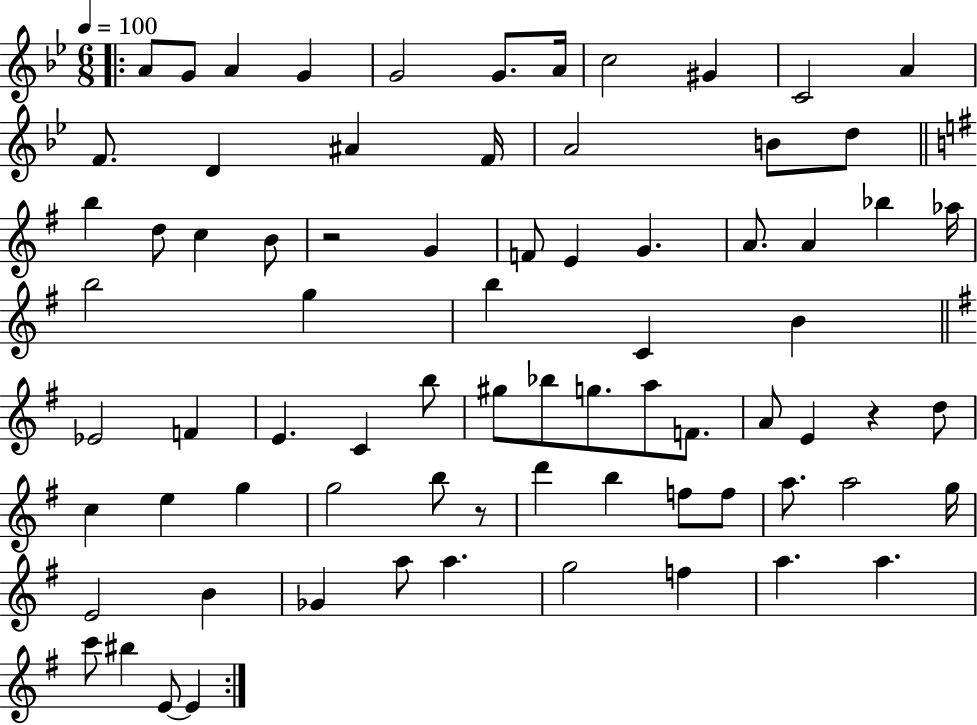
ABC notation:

X:1
T:
M:6/8
L:1/8
Q:1/4=100
K:Bb
|: A G A2 G2 | G4 G3/2 A/2 | c4 ^G2 | C4 A2 |
F3/2 D2 ^A2 F/2 | A4 =B d ||
K:Em
b2 d c2 B | z4 G2 | =F E2 G3 | A3/2 A2 _b2 _a/2 |
b4 g2 | b2 C2 B2 ||
K:G
_E4 =F2 | E3 C2 b | ^g _b =g3/2 a =F3/2 | A E2 z2 d |
c2 e2 g2 | g4 b z | d'2 b2 =f =f | a3/2 a4 g/2 |
E4 B2 | _G2 a a3 | g4 =f2 | a3 a3 |
c' ^b2 E- E2 :|